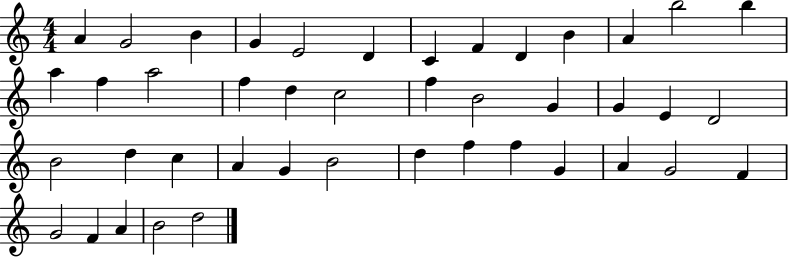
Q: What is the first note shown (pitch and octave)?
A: A4